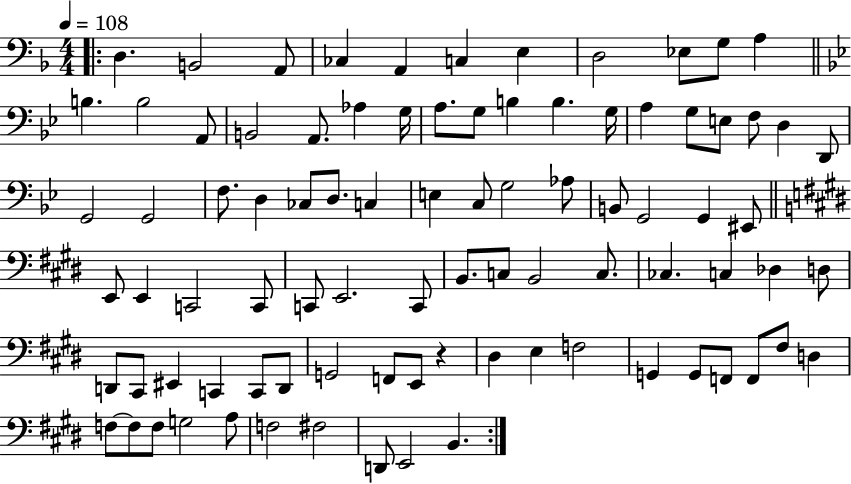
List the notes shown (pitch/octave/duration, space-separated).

D3/q. B2/h A2/e Cb3/q A2/q C3/q E3/q D3/h Eb3/e G3/e A3/q B3/q. B3/h A2/e B2/h A2/e. Ab3/q G3/s A3/e. G3/e B3/q B3/q. G3/s A3/q G3/e E3/e F3/e D3/q D2/e G2/h G2/h F3/e. D3/q Cb3/e D3/e. C3/q E3/q C3/e G3/h Ab3/e B2/e G2/h G2/q E#2/e E2/e E2/q C2/h C2/e C2/e E2/h. C2/e B2/e. C3/e B2/h C3/e. Cb3/q. C3/q Db3/q D3/e D2/e C#2/e E#2/q C2/q C2/e D2/e G2/h F2/e E2/e R/q D#3/q E3/q F3/h G2/q G2/e F2/e F2/e F#3/e D3/q F3/e F3/e F3/e G3/h A3/e F3/h F#3/h D2/e E2/h B2/q.